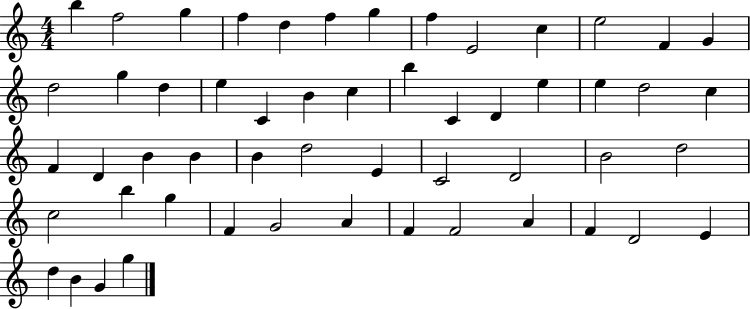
{
  \clef treble
  \numericTimeSignature
  \time 4/4
  \key c \major
  b''4 f''2 g''4 | f''4 d''4 f''4 g''4 | f''4 e'2 c''4 | e''2 f'4 g'4 | \break d''2 g''4 d''4 | e''4 c'4 b'4 c''4 | b''4 c'4 d'4 e''4 | e''4 d''2 c''4 | \break f'4 d'4 b'4 b'4 | b'4 d''2 e'4 | c'2 d'2 | b'2 d''2 | \break c''2 b''4 g''4 | f'4 g'2 a'4 | f'4 f'2 a'4 | f'4 d'2 e'4 | \break d''4 b'4 g'4 g''4 | \bar "|."
}